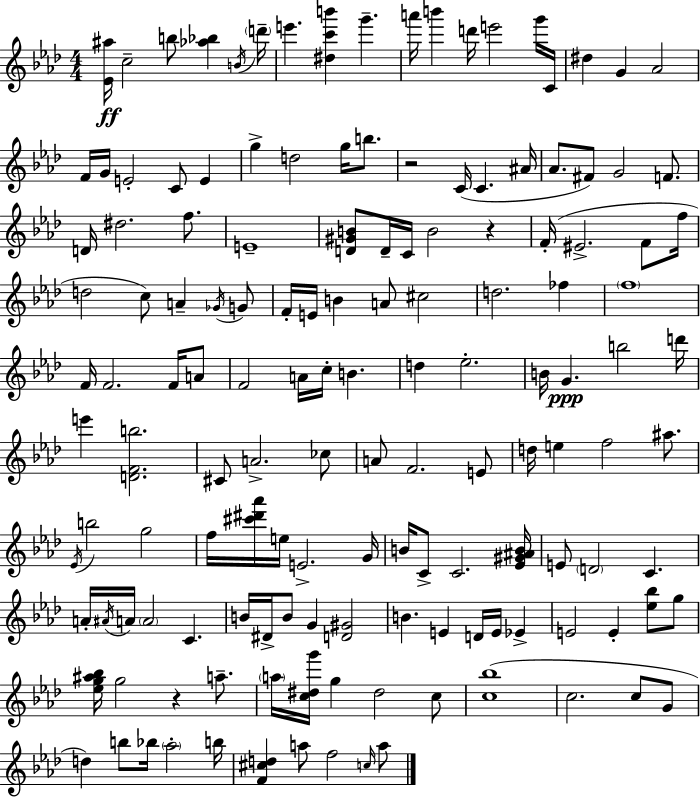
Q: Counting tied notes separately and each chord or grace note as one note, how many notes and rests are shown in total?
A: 144